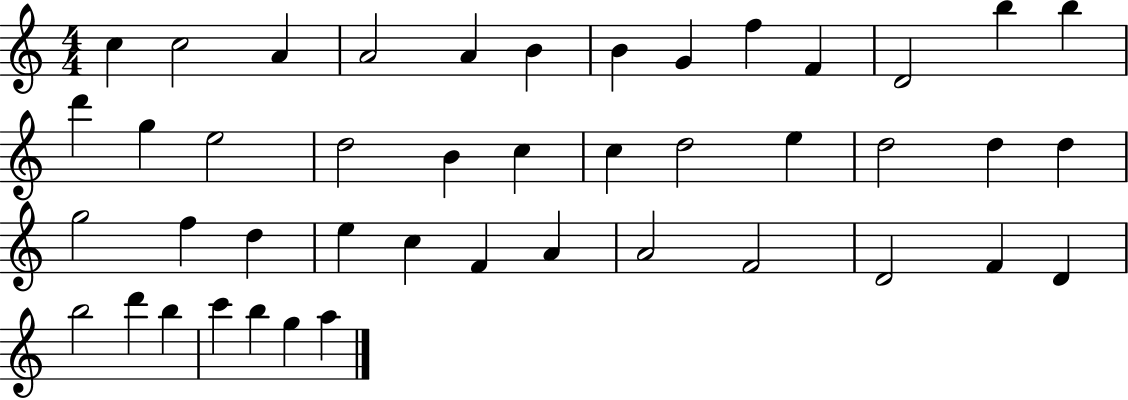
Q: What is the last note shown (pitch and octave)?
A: A5